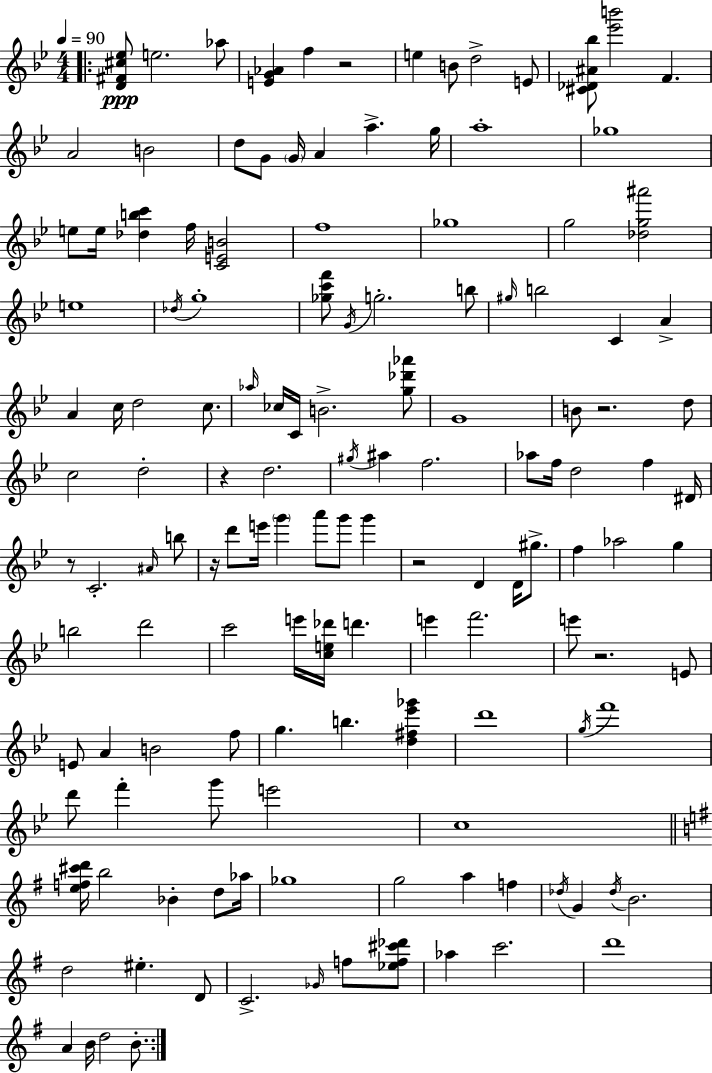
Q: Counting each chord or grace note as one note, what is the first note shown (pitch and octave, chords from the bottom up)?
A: [D4,F#4,C#5,Eb5]